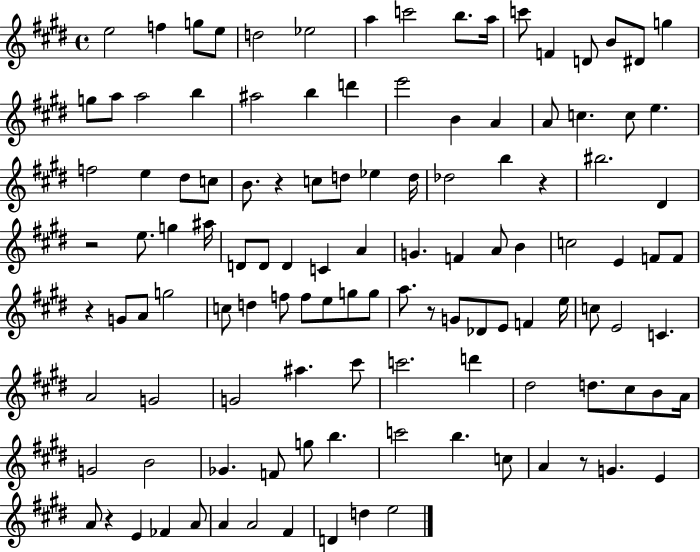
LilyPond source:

{
  \clef treble
  \time 4/4
  \defaultTimeSignature
  \key e \major
  e''2 f''4 g''8 e''8 | d''2 ees''2 | a''4 c'''2 b''8. a''16 | c'''8 f'4 d'8 b'8 dis'8 g''4 | \break g''8 a''8 a''2 b''4 | ais''2 b''4 d'''4 | e'''2 b'4 a'4 | a'8 c''4. c''8 e''4. | \break f''2 e''4 dis''8 c''8 | b'8. r4 c''8 d''8 ees''4 d''16 | des''2 b''4 r4 | bis''2. dis'4 | \break r2 e''8. g''4 ais''16 | d'8 d'8 d'4 c'4 a'4 | g'4. f'4 a'8 b'4 | c''2 e'4 f'8 f'8 | \break r4 g'8 a'8 g''2 | c''8 d''4 f''8 f''8 e''8 g''8 g''8 | a''8. r8 g'8 des'8 e'8 f'4 e''16 | c''8 e'2 c'4. | \break a'2 g'2 | g'2 ais''4. cis'''8 | c'''2. d'''4 | dis''2 d''8. cis''8 b'8 a'16 | \break g'2 b'2 | ges'4. f'8 g''8 b''4. | c'''2 b''4. c''8 | a'4 r8 g'4. e'4 | \break a'8 r4 e'4 fes'4 a'8 | a'4 a'2 fis'4 | d'4 d''4 e''2 | \bar "|."
}